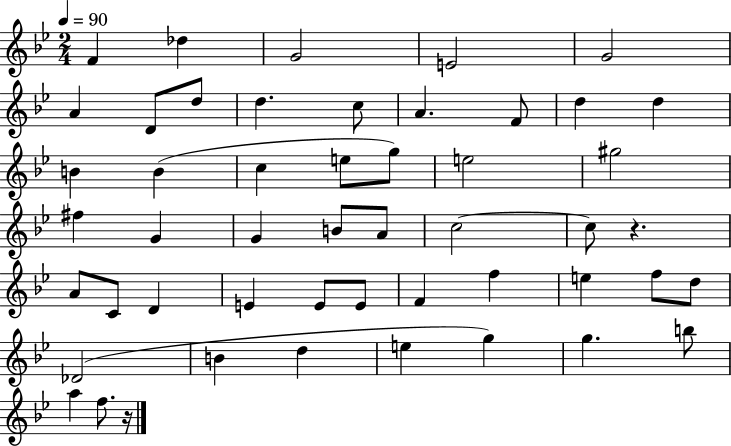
X:1
T:
M:2/4
L:1/8
Q:1/4=90
K:Bb
F2 _d2 | G4 | =E4 | G4 |
A2 D d | d3 c | A3 F | d2 d2 |
=B2 (=B2 | c2 =e g) | =e4 | ^g4 |
^f2 G2 | G2 =B A | c4- | c z3 |
A C D2 | =E2 =E =E | F2 f2 | =e2 f d |
(_D4 | =B2 d2 | =e2 g2) | g3 =b |
a2 f3/2 z/2 |]